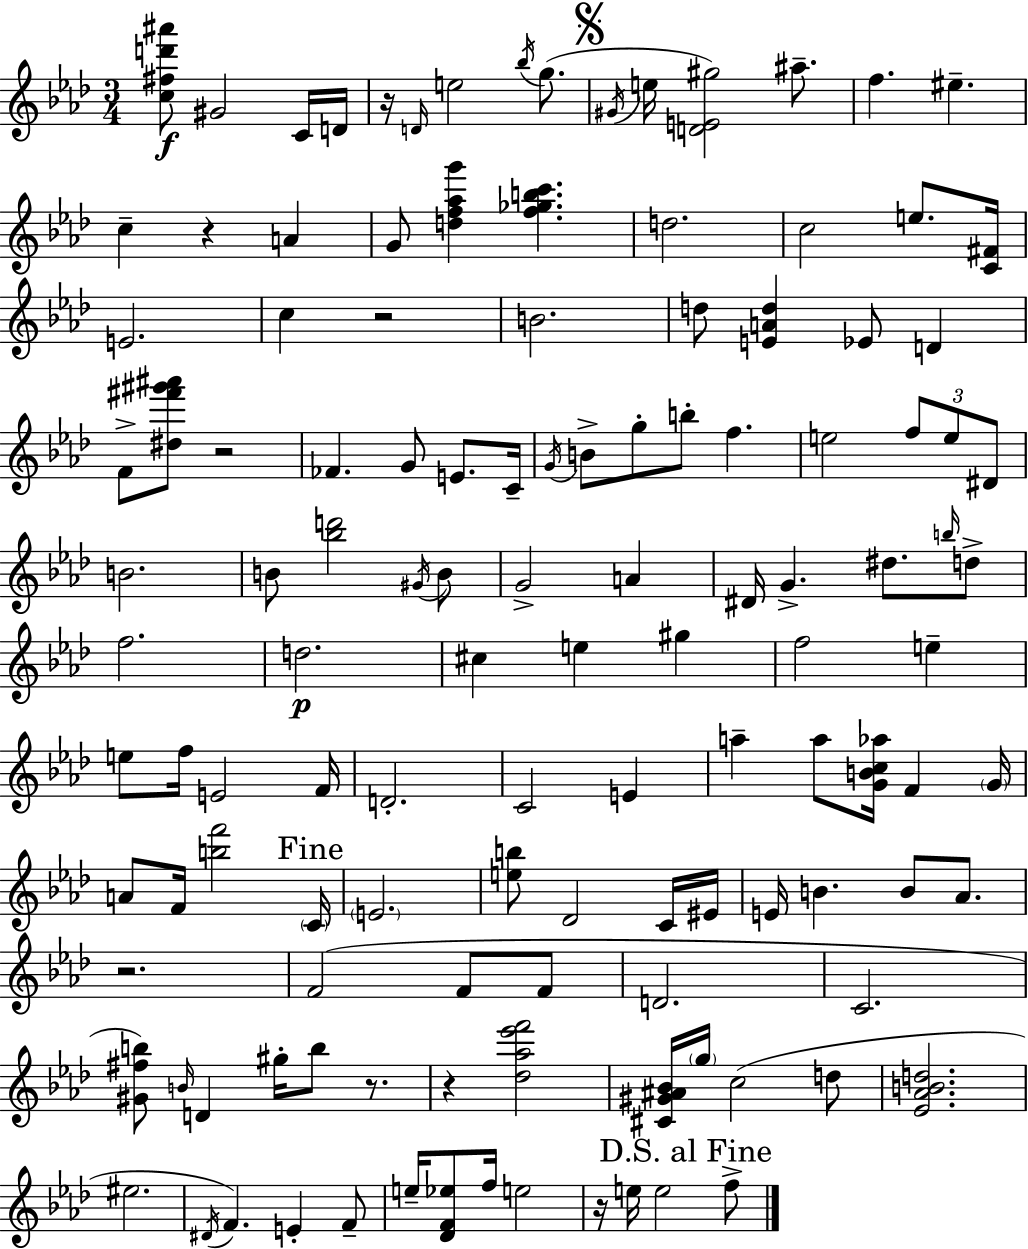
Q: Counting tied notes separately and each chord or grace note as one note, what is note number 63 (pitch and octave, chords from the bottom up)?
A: F5